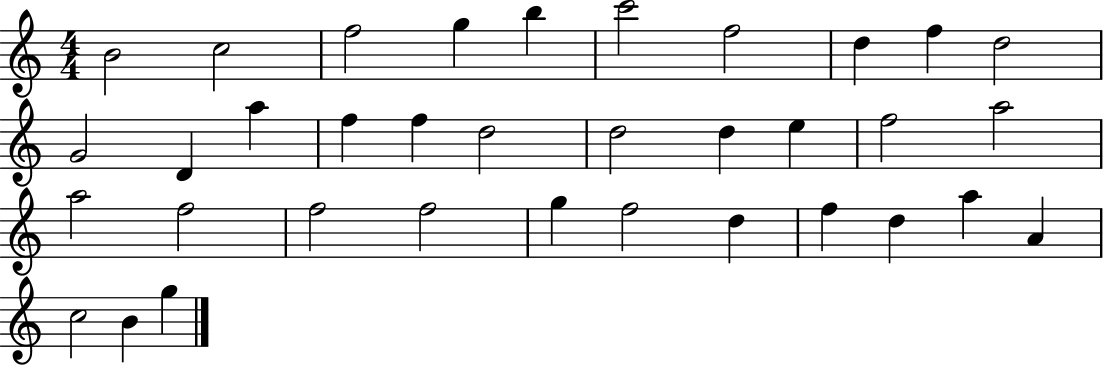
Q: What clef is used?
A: treble